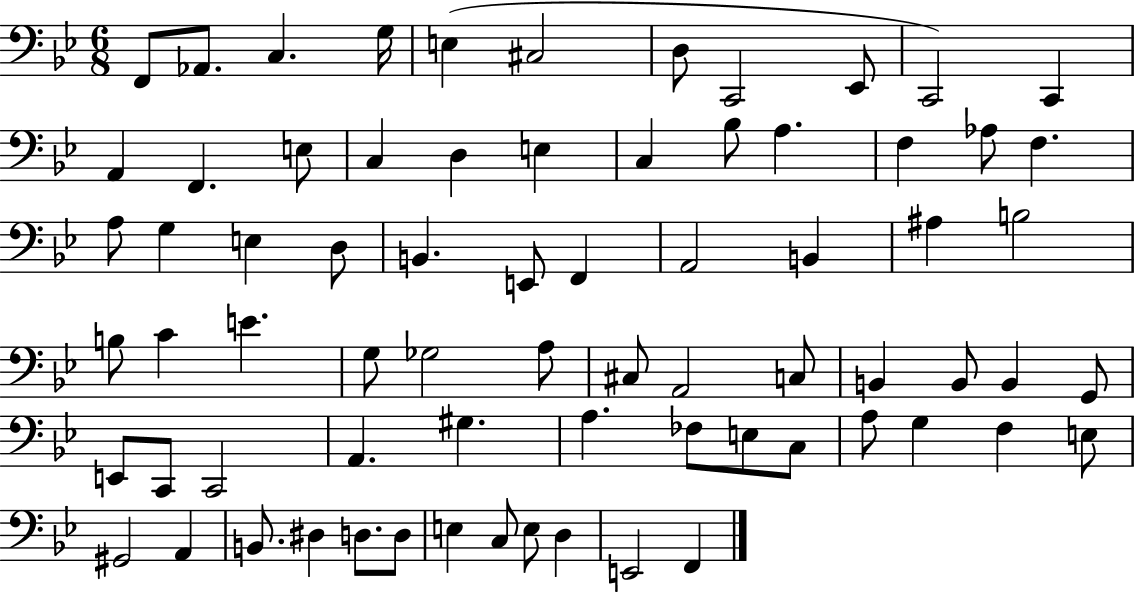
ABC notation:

X:1
T:
M:6/8
L:1/8
K:Bb clef=bass
F,, _A,,3/2 C,3 G,/2 | (=E,2 ^C,4 | D, C,,4 E,, | C,,4) C,,2 |
A,,2 F,,3 =E, | C,2 D,2 =E,2 | C,2 B, A,3 | F,2 _A, F,3 |
A, G,2 =E,2 D, | =B,,3 =E,, F,,2 | A,,4 =B,,2 | ^A,2 =B,4 |
=B, C2 =E3 | G, _G,4 A, | ^C, A,,4 =C, | =B,,2 =B,, =B,,2 G,, |
=E,, C,, C,,4 | A,,3 ^G,3 | A,3 _F, =E, C, | A, G,2 F,2 =E, |
^G,,4 A,,2 | =B,,3/2 ^D,2 =D,3/2 =D, | =E,2 C, =E, D,2 | =E,,4 F,,2 |]